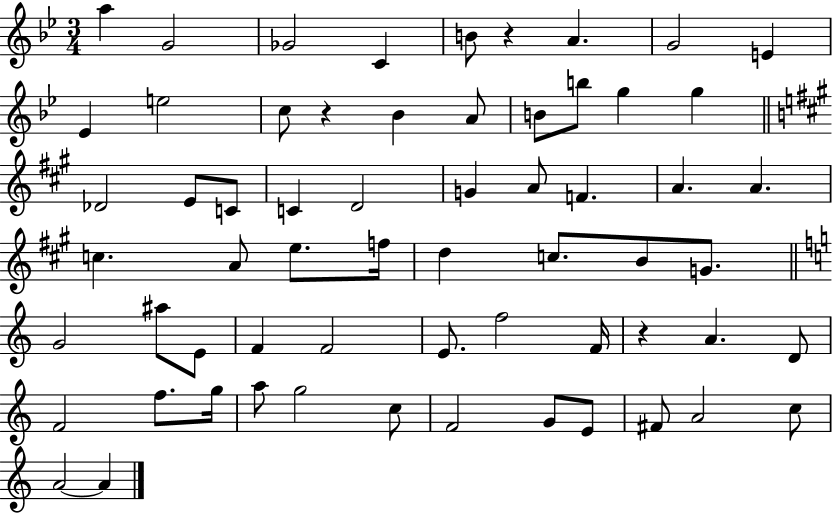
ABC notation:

X:1
T:
M:3/4
L:1/8
K:Bb
a2 G4 | _G4 C2 | =B z2 A3 | G4 =E2 |
E2 =e4 | c z2 B2 A | =B =b g2 g2 ||
K:A
_D4 E =C | =C2 D4 | =G2 A =F3 | A3 A3 |
=c3 A e3/2 =f/2 | d2 =c3/2 B =G3/2 ||
K:C
G4 ^a E | F2 F4 | E3/2 f4 F/2 | z2 A3 D |
F4 f3/2 g/2 | a g4 c | F4 G E | ^F A4 c |
A4- A2 |]